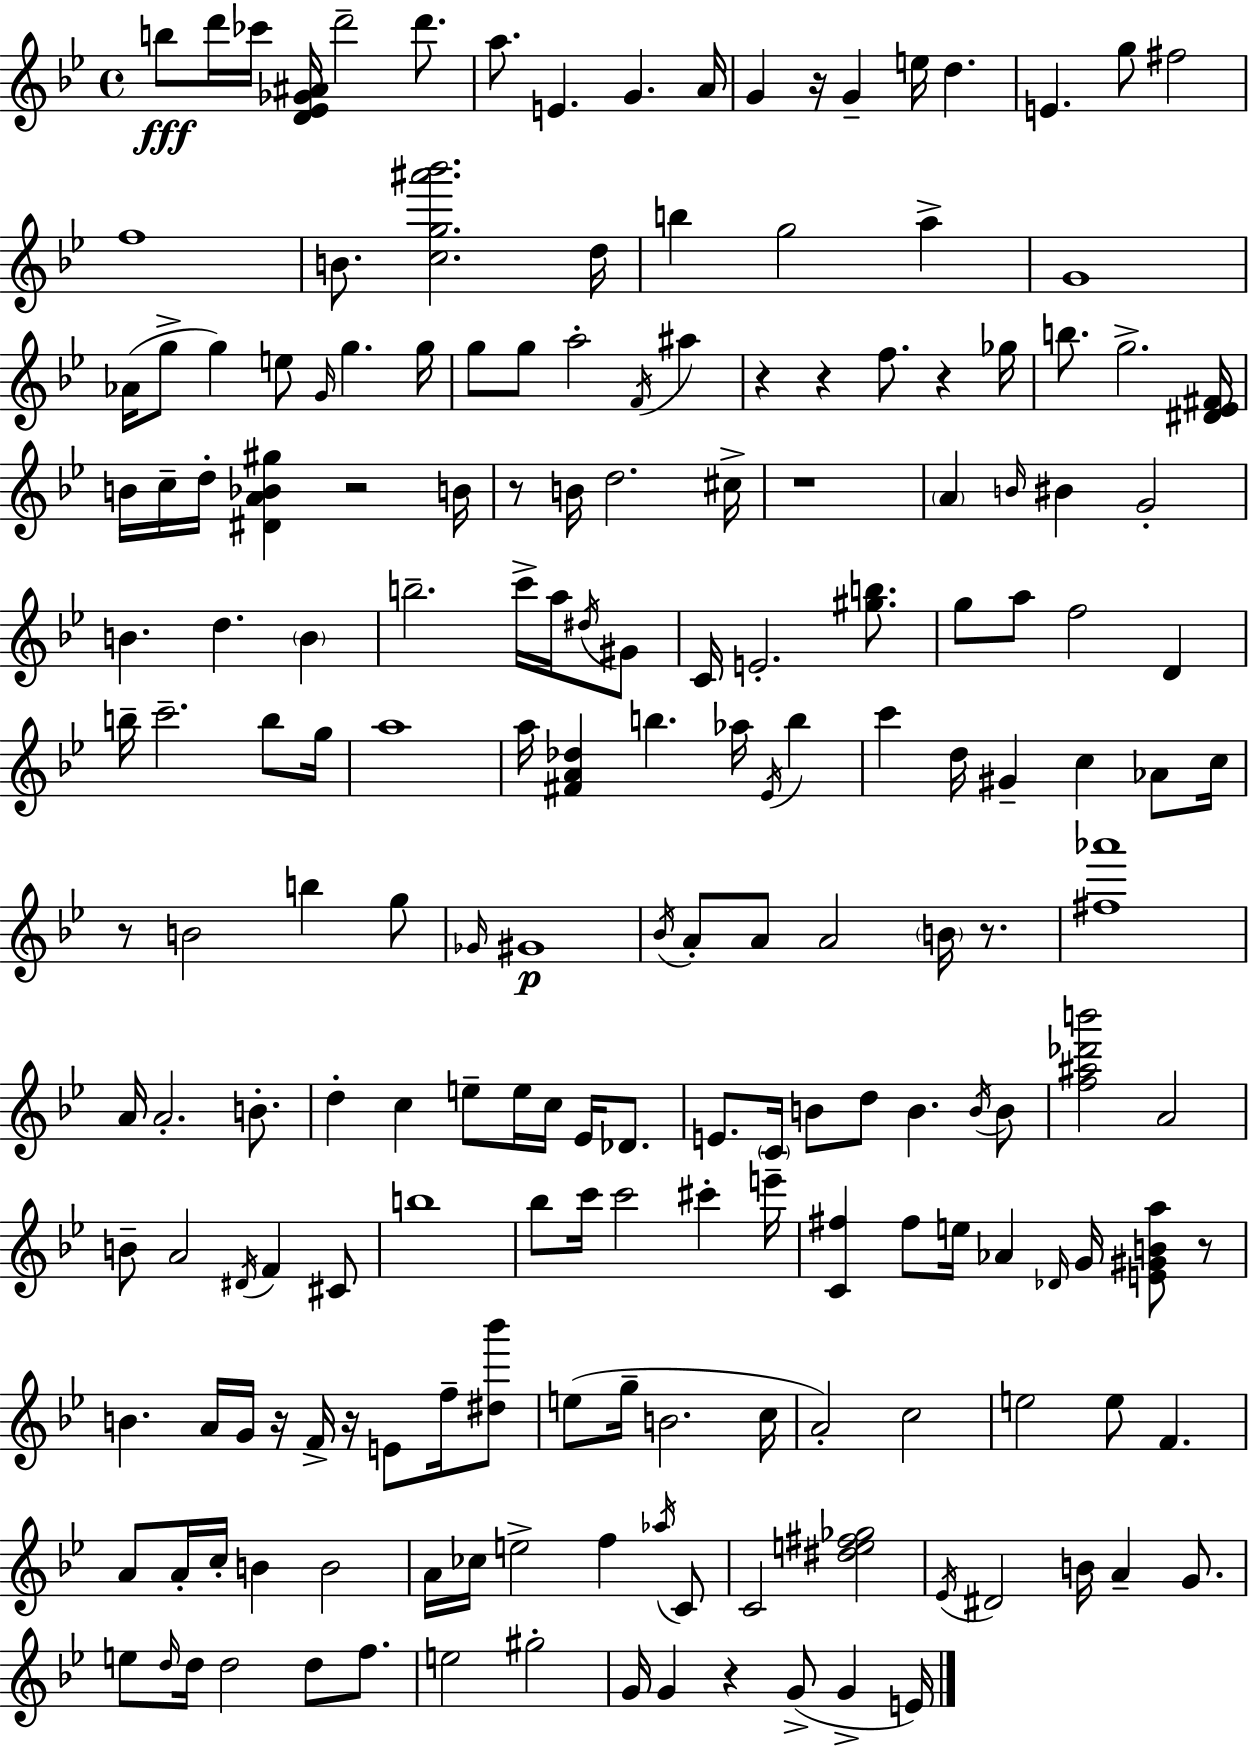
X:1
T:
M:C
L:1/8
K:Bb
!fff!=b d'/2 _c'/2 [DE_G^A]/2 !tenuto!d'4 d'3/2 | a3/2 =E3 G3 A/2 | G2 z/2 !tenuto!G2 =e/2 d3 | =E3 g ^f4 |
f8 | =B3/2 [cg^a'_b']6 d/2 | =b2 g4 !accent!a2 | G8 |
(_A/2 !accent!g g2) =e {G/2} g3 g/2 | g g .a4 {/F/2} ^a2 | z2 z2 f3/2 z2 _g/2 | =b3/2 !accent!g6 [^DE^F]/2 |
=B/2 !tenuto!c/2 .d/2 [^DA_B^g]2 z4 =B/2 | z =B/2 d6 !accent!^c/2 | z8 | A2 {=B/2} ^B2 .G4 |
=B3 d3 =B2 | !tenuto!=b6 !accent!c'/2 a/2 {/^d/2} ^G | C/2 .=E6 [^g=b]3/2 | g a f4 D2 |
!tenuto!=b/2 !tenuto!c'6 =b g/2 | a8 | a/2 [^FA_d]2 =b3 _a/2 {/E/2} =b2 | c'2 d/2 !tenuto!^G2 c2 _A c/2 |
z =B4 =b2 g | {_G/2} !p!^G8 | {/B/2} .A A A4 =B/2 z3/2 | [^f_a']8 |
A/2 .A6 .=B3/2 | .d2 c2 !tenuto!=e =e/2 c/2 _E/2 _D3/2 | =E3/2 C/2 =B d =B3 {/=B/2} =B | [f^a_d'=b']4 =A4 |
!tenuto!=B A4 {/^D/2} F2 ^C | =b8 | b c'/2 c'4 .^c'2 !tenuto!=e'/2 | [C^f]2 ^f =e/2 _A2 {_D/2} G/2 [=E^G=B=a] z |
=B3 A/2 G/2 z/2 !accent!F/2 z/2 =E !tenuto!f/2 [^d_b'] | (=e !tenuto!g/2 =B6 c/2 | .A4) c4 | =e4 =e F3 |
A .A/2 .c/2 =B2 =B4 | A/2 _c/2 !accent!=e4 f2 {/_a/2} =C | C4 [^d=e^f_g]4 | {/E/2} ^D4 =B/2 !tenuto!A2 G3/2 |
=e {d/2} d/2 d4 d f3/2 | =e4 .^g4 | G/2 G2 z2 (!accent!G !accent!G2 =E/2) |]